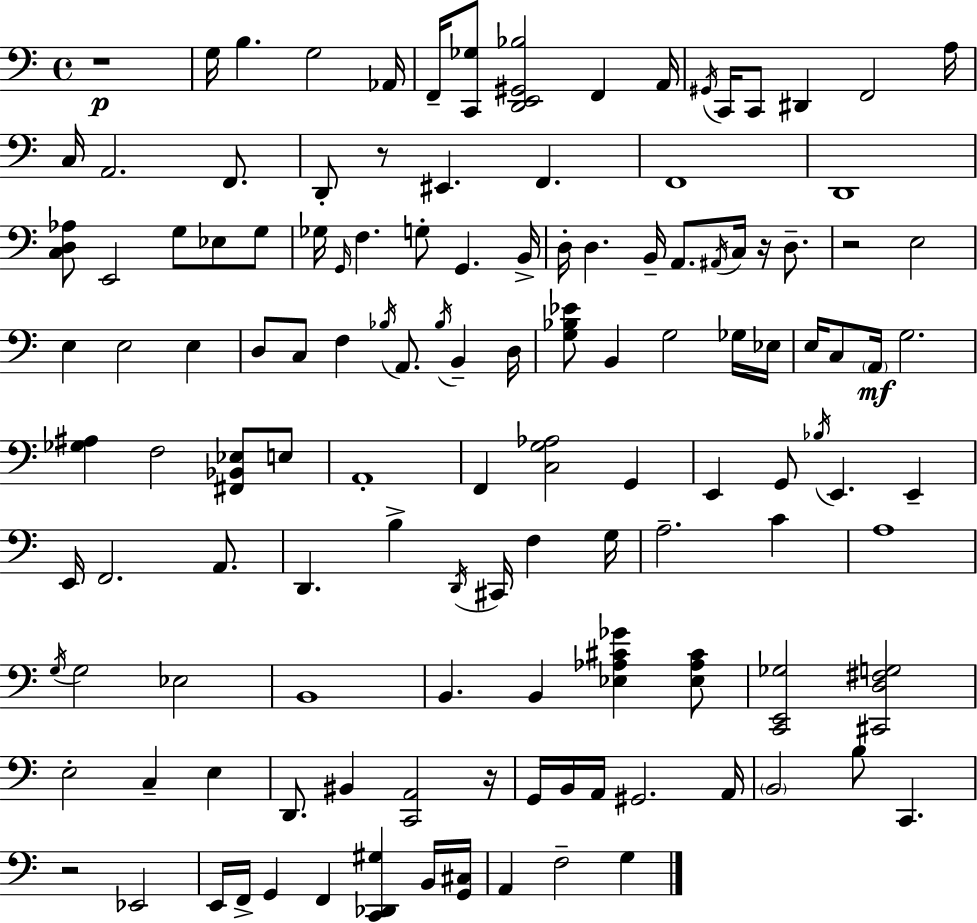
R/w G3/s B3/q. G3/h Ab2/s F2/s [C2,Gb3]/e [D2,E2,G#2,Bb3]/h F2/q A2/s {G#2/s} C2/s C2/e D#2/q F2/h A3/s C3/s A2/h. F2/e. D2/e R/e E#2/q. F2/q. F2/w D2/w [C3,D3,Ab3]/e E2/h G3/e Eb3/e G3/e Gb3/s {G2/s} F3/q. G3/e G2/q. B2/s D3/s D3/q. B2/s A2/e. {A#2/s} C3/s R/s D3/e. R/h E3/h E3/q E3/h E3/q D3/e C3/e F3/q {Bb3/s} A2/e. {Bb3/s} B2/q D3/s [G3,Bb3,Eb4]/e B2/q G3/h Gb3/s Eb3/s E3/s C3/e A2/s G3/h. [Gb3,A#3]/q F3/h [F#2,Bb2,Eb3]/e E3/e A2/w F2/q [C3,G3,Ab3]/h G2/q E2/q G2/e {Bb3/s} E2/q. E2/q E2/s F2/h. A2/e. D2/q. B3/q {D2/s} C#2/s F3/q G3/s A3/h. C4/q A3/w {G3/s} G3/h Eb3/h B2/w B2/q. B2/q [Eb3,Ab3,C#4,Gb4]/q [Eb3,Ab3,C#4]/e [C2,E2,Gb3]/h [C#2,D3,F#3,G3]/h E3/h C3/q E3/q D2/e. B#2/q [C2,A2]/h R/s G2/s B2/s A2/s G#2/h. A2/s B2/h B3/e C2/q. R/h Eb2/h E2/s F2/s G2/q F2/q [C2,Db2,G#3]/q B2/s [G2,C#3]/s A2/q F3/h G3/q